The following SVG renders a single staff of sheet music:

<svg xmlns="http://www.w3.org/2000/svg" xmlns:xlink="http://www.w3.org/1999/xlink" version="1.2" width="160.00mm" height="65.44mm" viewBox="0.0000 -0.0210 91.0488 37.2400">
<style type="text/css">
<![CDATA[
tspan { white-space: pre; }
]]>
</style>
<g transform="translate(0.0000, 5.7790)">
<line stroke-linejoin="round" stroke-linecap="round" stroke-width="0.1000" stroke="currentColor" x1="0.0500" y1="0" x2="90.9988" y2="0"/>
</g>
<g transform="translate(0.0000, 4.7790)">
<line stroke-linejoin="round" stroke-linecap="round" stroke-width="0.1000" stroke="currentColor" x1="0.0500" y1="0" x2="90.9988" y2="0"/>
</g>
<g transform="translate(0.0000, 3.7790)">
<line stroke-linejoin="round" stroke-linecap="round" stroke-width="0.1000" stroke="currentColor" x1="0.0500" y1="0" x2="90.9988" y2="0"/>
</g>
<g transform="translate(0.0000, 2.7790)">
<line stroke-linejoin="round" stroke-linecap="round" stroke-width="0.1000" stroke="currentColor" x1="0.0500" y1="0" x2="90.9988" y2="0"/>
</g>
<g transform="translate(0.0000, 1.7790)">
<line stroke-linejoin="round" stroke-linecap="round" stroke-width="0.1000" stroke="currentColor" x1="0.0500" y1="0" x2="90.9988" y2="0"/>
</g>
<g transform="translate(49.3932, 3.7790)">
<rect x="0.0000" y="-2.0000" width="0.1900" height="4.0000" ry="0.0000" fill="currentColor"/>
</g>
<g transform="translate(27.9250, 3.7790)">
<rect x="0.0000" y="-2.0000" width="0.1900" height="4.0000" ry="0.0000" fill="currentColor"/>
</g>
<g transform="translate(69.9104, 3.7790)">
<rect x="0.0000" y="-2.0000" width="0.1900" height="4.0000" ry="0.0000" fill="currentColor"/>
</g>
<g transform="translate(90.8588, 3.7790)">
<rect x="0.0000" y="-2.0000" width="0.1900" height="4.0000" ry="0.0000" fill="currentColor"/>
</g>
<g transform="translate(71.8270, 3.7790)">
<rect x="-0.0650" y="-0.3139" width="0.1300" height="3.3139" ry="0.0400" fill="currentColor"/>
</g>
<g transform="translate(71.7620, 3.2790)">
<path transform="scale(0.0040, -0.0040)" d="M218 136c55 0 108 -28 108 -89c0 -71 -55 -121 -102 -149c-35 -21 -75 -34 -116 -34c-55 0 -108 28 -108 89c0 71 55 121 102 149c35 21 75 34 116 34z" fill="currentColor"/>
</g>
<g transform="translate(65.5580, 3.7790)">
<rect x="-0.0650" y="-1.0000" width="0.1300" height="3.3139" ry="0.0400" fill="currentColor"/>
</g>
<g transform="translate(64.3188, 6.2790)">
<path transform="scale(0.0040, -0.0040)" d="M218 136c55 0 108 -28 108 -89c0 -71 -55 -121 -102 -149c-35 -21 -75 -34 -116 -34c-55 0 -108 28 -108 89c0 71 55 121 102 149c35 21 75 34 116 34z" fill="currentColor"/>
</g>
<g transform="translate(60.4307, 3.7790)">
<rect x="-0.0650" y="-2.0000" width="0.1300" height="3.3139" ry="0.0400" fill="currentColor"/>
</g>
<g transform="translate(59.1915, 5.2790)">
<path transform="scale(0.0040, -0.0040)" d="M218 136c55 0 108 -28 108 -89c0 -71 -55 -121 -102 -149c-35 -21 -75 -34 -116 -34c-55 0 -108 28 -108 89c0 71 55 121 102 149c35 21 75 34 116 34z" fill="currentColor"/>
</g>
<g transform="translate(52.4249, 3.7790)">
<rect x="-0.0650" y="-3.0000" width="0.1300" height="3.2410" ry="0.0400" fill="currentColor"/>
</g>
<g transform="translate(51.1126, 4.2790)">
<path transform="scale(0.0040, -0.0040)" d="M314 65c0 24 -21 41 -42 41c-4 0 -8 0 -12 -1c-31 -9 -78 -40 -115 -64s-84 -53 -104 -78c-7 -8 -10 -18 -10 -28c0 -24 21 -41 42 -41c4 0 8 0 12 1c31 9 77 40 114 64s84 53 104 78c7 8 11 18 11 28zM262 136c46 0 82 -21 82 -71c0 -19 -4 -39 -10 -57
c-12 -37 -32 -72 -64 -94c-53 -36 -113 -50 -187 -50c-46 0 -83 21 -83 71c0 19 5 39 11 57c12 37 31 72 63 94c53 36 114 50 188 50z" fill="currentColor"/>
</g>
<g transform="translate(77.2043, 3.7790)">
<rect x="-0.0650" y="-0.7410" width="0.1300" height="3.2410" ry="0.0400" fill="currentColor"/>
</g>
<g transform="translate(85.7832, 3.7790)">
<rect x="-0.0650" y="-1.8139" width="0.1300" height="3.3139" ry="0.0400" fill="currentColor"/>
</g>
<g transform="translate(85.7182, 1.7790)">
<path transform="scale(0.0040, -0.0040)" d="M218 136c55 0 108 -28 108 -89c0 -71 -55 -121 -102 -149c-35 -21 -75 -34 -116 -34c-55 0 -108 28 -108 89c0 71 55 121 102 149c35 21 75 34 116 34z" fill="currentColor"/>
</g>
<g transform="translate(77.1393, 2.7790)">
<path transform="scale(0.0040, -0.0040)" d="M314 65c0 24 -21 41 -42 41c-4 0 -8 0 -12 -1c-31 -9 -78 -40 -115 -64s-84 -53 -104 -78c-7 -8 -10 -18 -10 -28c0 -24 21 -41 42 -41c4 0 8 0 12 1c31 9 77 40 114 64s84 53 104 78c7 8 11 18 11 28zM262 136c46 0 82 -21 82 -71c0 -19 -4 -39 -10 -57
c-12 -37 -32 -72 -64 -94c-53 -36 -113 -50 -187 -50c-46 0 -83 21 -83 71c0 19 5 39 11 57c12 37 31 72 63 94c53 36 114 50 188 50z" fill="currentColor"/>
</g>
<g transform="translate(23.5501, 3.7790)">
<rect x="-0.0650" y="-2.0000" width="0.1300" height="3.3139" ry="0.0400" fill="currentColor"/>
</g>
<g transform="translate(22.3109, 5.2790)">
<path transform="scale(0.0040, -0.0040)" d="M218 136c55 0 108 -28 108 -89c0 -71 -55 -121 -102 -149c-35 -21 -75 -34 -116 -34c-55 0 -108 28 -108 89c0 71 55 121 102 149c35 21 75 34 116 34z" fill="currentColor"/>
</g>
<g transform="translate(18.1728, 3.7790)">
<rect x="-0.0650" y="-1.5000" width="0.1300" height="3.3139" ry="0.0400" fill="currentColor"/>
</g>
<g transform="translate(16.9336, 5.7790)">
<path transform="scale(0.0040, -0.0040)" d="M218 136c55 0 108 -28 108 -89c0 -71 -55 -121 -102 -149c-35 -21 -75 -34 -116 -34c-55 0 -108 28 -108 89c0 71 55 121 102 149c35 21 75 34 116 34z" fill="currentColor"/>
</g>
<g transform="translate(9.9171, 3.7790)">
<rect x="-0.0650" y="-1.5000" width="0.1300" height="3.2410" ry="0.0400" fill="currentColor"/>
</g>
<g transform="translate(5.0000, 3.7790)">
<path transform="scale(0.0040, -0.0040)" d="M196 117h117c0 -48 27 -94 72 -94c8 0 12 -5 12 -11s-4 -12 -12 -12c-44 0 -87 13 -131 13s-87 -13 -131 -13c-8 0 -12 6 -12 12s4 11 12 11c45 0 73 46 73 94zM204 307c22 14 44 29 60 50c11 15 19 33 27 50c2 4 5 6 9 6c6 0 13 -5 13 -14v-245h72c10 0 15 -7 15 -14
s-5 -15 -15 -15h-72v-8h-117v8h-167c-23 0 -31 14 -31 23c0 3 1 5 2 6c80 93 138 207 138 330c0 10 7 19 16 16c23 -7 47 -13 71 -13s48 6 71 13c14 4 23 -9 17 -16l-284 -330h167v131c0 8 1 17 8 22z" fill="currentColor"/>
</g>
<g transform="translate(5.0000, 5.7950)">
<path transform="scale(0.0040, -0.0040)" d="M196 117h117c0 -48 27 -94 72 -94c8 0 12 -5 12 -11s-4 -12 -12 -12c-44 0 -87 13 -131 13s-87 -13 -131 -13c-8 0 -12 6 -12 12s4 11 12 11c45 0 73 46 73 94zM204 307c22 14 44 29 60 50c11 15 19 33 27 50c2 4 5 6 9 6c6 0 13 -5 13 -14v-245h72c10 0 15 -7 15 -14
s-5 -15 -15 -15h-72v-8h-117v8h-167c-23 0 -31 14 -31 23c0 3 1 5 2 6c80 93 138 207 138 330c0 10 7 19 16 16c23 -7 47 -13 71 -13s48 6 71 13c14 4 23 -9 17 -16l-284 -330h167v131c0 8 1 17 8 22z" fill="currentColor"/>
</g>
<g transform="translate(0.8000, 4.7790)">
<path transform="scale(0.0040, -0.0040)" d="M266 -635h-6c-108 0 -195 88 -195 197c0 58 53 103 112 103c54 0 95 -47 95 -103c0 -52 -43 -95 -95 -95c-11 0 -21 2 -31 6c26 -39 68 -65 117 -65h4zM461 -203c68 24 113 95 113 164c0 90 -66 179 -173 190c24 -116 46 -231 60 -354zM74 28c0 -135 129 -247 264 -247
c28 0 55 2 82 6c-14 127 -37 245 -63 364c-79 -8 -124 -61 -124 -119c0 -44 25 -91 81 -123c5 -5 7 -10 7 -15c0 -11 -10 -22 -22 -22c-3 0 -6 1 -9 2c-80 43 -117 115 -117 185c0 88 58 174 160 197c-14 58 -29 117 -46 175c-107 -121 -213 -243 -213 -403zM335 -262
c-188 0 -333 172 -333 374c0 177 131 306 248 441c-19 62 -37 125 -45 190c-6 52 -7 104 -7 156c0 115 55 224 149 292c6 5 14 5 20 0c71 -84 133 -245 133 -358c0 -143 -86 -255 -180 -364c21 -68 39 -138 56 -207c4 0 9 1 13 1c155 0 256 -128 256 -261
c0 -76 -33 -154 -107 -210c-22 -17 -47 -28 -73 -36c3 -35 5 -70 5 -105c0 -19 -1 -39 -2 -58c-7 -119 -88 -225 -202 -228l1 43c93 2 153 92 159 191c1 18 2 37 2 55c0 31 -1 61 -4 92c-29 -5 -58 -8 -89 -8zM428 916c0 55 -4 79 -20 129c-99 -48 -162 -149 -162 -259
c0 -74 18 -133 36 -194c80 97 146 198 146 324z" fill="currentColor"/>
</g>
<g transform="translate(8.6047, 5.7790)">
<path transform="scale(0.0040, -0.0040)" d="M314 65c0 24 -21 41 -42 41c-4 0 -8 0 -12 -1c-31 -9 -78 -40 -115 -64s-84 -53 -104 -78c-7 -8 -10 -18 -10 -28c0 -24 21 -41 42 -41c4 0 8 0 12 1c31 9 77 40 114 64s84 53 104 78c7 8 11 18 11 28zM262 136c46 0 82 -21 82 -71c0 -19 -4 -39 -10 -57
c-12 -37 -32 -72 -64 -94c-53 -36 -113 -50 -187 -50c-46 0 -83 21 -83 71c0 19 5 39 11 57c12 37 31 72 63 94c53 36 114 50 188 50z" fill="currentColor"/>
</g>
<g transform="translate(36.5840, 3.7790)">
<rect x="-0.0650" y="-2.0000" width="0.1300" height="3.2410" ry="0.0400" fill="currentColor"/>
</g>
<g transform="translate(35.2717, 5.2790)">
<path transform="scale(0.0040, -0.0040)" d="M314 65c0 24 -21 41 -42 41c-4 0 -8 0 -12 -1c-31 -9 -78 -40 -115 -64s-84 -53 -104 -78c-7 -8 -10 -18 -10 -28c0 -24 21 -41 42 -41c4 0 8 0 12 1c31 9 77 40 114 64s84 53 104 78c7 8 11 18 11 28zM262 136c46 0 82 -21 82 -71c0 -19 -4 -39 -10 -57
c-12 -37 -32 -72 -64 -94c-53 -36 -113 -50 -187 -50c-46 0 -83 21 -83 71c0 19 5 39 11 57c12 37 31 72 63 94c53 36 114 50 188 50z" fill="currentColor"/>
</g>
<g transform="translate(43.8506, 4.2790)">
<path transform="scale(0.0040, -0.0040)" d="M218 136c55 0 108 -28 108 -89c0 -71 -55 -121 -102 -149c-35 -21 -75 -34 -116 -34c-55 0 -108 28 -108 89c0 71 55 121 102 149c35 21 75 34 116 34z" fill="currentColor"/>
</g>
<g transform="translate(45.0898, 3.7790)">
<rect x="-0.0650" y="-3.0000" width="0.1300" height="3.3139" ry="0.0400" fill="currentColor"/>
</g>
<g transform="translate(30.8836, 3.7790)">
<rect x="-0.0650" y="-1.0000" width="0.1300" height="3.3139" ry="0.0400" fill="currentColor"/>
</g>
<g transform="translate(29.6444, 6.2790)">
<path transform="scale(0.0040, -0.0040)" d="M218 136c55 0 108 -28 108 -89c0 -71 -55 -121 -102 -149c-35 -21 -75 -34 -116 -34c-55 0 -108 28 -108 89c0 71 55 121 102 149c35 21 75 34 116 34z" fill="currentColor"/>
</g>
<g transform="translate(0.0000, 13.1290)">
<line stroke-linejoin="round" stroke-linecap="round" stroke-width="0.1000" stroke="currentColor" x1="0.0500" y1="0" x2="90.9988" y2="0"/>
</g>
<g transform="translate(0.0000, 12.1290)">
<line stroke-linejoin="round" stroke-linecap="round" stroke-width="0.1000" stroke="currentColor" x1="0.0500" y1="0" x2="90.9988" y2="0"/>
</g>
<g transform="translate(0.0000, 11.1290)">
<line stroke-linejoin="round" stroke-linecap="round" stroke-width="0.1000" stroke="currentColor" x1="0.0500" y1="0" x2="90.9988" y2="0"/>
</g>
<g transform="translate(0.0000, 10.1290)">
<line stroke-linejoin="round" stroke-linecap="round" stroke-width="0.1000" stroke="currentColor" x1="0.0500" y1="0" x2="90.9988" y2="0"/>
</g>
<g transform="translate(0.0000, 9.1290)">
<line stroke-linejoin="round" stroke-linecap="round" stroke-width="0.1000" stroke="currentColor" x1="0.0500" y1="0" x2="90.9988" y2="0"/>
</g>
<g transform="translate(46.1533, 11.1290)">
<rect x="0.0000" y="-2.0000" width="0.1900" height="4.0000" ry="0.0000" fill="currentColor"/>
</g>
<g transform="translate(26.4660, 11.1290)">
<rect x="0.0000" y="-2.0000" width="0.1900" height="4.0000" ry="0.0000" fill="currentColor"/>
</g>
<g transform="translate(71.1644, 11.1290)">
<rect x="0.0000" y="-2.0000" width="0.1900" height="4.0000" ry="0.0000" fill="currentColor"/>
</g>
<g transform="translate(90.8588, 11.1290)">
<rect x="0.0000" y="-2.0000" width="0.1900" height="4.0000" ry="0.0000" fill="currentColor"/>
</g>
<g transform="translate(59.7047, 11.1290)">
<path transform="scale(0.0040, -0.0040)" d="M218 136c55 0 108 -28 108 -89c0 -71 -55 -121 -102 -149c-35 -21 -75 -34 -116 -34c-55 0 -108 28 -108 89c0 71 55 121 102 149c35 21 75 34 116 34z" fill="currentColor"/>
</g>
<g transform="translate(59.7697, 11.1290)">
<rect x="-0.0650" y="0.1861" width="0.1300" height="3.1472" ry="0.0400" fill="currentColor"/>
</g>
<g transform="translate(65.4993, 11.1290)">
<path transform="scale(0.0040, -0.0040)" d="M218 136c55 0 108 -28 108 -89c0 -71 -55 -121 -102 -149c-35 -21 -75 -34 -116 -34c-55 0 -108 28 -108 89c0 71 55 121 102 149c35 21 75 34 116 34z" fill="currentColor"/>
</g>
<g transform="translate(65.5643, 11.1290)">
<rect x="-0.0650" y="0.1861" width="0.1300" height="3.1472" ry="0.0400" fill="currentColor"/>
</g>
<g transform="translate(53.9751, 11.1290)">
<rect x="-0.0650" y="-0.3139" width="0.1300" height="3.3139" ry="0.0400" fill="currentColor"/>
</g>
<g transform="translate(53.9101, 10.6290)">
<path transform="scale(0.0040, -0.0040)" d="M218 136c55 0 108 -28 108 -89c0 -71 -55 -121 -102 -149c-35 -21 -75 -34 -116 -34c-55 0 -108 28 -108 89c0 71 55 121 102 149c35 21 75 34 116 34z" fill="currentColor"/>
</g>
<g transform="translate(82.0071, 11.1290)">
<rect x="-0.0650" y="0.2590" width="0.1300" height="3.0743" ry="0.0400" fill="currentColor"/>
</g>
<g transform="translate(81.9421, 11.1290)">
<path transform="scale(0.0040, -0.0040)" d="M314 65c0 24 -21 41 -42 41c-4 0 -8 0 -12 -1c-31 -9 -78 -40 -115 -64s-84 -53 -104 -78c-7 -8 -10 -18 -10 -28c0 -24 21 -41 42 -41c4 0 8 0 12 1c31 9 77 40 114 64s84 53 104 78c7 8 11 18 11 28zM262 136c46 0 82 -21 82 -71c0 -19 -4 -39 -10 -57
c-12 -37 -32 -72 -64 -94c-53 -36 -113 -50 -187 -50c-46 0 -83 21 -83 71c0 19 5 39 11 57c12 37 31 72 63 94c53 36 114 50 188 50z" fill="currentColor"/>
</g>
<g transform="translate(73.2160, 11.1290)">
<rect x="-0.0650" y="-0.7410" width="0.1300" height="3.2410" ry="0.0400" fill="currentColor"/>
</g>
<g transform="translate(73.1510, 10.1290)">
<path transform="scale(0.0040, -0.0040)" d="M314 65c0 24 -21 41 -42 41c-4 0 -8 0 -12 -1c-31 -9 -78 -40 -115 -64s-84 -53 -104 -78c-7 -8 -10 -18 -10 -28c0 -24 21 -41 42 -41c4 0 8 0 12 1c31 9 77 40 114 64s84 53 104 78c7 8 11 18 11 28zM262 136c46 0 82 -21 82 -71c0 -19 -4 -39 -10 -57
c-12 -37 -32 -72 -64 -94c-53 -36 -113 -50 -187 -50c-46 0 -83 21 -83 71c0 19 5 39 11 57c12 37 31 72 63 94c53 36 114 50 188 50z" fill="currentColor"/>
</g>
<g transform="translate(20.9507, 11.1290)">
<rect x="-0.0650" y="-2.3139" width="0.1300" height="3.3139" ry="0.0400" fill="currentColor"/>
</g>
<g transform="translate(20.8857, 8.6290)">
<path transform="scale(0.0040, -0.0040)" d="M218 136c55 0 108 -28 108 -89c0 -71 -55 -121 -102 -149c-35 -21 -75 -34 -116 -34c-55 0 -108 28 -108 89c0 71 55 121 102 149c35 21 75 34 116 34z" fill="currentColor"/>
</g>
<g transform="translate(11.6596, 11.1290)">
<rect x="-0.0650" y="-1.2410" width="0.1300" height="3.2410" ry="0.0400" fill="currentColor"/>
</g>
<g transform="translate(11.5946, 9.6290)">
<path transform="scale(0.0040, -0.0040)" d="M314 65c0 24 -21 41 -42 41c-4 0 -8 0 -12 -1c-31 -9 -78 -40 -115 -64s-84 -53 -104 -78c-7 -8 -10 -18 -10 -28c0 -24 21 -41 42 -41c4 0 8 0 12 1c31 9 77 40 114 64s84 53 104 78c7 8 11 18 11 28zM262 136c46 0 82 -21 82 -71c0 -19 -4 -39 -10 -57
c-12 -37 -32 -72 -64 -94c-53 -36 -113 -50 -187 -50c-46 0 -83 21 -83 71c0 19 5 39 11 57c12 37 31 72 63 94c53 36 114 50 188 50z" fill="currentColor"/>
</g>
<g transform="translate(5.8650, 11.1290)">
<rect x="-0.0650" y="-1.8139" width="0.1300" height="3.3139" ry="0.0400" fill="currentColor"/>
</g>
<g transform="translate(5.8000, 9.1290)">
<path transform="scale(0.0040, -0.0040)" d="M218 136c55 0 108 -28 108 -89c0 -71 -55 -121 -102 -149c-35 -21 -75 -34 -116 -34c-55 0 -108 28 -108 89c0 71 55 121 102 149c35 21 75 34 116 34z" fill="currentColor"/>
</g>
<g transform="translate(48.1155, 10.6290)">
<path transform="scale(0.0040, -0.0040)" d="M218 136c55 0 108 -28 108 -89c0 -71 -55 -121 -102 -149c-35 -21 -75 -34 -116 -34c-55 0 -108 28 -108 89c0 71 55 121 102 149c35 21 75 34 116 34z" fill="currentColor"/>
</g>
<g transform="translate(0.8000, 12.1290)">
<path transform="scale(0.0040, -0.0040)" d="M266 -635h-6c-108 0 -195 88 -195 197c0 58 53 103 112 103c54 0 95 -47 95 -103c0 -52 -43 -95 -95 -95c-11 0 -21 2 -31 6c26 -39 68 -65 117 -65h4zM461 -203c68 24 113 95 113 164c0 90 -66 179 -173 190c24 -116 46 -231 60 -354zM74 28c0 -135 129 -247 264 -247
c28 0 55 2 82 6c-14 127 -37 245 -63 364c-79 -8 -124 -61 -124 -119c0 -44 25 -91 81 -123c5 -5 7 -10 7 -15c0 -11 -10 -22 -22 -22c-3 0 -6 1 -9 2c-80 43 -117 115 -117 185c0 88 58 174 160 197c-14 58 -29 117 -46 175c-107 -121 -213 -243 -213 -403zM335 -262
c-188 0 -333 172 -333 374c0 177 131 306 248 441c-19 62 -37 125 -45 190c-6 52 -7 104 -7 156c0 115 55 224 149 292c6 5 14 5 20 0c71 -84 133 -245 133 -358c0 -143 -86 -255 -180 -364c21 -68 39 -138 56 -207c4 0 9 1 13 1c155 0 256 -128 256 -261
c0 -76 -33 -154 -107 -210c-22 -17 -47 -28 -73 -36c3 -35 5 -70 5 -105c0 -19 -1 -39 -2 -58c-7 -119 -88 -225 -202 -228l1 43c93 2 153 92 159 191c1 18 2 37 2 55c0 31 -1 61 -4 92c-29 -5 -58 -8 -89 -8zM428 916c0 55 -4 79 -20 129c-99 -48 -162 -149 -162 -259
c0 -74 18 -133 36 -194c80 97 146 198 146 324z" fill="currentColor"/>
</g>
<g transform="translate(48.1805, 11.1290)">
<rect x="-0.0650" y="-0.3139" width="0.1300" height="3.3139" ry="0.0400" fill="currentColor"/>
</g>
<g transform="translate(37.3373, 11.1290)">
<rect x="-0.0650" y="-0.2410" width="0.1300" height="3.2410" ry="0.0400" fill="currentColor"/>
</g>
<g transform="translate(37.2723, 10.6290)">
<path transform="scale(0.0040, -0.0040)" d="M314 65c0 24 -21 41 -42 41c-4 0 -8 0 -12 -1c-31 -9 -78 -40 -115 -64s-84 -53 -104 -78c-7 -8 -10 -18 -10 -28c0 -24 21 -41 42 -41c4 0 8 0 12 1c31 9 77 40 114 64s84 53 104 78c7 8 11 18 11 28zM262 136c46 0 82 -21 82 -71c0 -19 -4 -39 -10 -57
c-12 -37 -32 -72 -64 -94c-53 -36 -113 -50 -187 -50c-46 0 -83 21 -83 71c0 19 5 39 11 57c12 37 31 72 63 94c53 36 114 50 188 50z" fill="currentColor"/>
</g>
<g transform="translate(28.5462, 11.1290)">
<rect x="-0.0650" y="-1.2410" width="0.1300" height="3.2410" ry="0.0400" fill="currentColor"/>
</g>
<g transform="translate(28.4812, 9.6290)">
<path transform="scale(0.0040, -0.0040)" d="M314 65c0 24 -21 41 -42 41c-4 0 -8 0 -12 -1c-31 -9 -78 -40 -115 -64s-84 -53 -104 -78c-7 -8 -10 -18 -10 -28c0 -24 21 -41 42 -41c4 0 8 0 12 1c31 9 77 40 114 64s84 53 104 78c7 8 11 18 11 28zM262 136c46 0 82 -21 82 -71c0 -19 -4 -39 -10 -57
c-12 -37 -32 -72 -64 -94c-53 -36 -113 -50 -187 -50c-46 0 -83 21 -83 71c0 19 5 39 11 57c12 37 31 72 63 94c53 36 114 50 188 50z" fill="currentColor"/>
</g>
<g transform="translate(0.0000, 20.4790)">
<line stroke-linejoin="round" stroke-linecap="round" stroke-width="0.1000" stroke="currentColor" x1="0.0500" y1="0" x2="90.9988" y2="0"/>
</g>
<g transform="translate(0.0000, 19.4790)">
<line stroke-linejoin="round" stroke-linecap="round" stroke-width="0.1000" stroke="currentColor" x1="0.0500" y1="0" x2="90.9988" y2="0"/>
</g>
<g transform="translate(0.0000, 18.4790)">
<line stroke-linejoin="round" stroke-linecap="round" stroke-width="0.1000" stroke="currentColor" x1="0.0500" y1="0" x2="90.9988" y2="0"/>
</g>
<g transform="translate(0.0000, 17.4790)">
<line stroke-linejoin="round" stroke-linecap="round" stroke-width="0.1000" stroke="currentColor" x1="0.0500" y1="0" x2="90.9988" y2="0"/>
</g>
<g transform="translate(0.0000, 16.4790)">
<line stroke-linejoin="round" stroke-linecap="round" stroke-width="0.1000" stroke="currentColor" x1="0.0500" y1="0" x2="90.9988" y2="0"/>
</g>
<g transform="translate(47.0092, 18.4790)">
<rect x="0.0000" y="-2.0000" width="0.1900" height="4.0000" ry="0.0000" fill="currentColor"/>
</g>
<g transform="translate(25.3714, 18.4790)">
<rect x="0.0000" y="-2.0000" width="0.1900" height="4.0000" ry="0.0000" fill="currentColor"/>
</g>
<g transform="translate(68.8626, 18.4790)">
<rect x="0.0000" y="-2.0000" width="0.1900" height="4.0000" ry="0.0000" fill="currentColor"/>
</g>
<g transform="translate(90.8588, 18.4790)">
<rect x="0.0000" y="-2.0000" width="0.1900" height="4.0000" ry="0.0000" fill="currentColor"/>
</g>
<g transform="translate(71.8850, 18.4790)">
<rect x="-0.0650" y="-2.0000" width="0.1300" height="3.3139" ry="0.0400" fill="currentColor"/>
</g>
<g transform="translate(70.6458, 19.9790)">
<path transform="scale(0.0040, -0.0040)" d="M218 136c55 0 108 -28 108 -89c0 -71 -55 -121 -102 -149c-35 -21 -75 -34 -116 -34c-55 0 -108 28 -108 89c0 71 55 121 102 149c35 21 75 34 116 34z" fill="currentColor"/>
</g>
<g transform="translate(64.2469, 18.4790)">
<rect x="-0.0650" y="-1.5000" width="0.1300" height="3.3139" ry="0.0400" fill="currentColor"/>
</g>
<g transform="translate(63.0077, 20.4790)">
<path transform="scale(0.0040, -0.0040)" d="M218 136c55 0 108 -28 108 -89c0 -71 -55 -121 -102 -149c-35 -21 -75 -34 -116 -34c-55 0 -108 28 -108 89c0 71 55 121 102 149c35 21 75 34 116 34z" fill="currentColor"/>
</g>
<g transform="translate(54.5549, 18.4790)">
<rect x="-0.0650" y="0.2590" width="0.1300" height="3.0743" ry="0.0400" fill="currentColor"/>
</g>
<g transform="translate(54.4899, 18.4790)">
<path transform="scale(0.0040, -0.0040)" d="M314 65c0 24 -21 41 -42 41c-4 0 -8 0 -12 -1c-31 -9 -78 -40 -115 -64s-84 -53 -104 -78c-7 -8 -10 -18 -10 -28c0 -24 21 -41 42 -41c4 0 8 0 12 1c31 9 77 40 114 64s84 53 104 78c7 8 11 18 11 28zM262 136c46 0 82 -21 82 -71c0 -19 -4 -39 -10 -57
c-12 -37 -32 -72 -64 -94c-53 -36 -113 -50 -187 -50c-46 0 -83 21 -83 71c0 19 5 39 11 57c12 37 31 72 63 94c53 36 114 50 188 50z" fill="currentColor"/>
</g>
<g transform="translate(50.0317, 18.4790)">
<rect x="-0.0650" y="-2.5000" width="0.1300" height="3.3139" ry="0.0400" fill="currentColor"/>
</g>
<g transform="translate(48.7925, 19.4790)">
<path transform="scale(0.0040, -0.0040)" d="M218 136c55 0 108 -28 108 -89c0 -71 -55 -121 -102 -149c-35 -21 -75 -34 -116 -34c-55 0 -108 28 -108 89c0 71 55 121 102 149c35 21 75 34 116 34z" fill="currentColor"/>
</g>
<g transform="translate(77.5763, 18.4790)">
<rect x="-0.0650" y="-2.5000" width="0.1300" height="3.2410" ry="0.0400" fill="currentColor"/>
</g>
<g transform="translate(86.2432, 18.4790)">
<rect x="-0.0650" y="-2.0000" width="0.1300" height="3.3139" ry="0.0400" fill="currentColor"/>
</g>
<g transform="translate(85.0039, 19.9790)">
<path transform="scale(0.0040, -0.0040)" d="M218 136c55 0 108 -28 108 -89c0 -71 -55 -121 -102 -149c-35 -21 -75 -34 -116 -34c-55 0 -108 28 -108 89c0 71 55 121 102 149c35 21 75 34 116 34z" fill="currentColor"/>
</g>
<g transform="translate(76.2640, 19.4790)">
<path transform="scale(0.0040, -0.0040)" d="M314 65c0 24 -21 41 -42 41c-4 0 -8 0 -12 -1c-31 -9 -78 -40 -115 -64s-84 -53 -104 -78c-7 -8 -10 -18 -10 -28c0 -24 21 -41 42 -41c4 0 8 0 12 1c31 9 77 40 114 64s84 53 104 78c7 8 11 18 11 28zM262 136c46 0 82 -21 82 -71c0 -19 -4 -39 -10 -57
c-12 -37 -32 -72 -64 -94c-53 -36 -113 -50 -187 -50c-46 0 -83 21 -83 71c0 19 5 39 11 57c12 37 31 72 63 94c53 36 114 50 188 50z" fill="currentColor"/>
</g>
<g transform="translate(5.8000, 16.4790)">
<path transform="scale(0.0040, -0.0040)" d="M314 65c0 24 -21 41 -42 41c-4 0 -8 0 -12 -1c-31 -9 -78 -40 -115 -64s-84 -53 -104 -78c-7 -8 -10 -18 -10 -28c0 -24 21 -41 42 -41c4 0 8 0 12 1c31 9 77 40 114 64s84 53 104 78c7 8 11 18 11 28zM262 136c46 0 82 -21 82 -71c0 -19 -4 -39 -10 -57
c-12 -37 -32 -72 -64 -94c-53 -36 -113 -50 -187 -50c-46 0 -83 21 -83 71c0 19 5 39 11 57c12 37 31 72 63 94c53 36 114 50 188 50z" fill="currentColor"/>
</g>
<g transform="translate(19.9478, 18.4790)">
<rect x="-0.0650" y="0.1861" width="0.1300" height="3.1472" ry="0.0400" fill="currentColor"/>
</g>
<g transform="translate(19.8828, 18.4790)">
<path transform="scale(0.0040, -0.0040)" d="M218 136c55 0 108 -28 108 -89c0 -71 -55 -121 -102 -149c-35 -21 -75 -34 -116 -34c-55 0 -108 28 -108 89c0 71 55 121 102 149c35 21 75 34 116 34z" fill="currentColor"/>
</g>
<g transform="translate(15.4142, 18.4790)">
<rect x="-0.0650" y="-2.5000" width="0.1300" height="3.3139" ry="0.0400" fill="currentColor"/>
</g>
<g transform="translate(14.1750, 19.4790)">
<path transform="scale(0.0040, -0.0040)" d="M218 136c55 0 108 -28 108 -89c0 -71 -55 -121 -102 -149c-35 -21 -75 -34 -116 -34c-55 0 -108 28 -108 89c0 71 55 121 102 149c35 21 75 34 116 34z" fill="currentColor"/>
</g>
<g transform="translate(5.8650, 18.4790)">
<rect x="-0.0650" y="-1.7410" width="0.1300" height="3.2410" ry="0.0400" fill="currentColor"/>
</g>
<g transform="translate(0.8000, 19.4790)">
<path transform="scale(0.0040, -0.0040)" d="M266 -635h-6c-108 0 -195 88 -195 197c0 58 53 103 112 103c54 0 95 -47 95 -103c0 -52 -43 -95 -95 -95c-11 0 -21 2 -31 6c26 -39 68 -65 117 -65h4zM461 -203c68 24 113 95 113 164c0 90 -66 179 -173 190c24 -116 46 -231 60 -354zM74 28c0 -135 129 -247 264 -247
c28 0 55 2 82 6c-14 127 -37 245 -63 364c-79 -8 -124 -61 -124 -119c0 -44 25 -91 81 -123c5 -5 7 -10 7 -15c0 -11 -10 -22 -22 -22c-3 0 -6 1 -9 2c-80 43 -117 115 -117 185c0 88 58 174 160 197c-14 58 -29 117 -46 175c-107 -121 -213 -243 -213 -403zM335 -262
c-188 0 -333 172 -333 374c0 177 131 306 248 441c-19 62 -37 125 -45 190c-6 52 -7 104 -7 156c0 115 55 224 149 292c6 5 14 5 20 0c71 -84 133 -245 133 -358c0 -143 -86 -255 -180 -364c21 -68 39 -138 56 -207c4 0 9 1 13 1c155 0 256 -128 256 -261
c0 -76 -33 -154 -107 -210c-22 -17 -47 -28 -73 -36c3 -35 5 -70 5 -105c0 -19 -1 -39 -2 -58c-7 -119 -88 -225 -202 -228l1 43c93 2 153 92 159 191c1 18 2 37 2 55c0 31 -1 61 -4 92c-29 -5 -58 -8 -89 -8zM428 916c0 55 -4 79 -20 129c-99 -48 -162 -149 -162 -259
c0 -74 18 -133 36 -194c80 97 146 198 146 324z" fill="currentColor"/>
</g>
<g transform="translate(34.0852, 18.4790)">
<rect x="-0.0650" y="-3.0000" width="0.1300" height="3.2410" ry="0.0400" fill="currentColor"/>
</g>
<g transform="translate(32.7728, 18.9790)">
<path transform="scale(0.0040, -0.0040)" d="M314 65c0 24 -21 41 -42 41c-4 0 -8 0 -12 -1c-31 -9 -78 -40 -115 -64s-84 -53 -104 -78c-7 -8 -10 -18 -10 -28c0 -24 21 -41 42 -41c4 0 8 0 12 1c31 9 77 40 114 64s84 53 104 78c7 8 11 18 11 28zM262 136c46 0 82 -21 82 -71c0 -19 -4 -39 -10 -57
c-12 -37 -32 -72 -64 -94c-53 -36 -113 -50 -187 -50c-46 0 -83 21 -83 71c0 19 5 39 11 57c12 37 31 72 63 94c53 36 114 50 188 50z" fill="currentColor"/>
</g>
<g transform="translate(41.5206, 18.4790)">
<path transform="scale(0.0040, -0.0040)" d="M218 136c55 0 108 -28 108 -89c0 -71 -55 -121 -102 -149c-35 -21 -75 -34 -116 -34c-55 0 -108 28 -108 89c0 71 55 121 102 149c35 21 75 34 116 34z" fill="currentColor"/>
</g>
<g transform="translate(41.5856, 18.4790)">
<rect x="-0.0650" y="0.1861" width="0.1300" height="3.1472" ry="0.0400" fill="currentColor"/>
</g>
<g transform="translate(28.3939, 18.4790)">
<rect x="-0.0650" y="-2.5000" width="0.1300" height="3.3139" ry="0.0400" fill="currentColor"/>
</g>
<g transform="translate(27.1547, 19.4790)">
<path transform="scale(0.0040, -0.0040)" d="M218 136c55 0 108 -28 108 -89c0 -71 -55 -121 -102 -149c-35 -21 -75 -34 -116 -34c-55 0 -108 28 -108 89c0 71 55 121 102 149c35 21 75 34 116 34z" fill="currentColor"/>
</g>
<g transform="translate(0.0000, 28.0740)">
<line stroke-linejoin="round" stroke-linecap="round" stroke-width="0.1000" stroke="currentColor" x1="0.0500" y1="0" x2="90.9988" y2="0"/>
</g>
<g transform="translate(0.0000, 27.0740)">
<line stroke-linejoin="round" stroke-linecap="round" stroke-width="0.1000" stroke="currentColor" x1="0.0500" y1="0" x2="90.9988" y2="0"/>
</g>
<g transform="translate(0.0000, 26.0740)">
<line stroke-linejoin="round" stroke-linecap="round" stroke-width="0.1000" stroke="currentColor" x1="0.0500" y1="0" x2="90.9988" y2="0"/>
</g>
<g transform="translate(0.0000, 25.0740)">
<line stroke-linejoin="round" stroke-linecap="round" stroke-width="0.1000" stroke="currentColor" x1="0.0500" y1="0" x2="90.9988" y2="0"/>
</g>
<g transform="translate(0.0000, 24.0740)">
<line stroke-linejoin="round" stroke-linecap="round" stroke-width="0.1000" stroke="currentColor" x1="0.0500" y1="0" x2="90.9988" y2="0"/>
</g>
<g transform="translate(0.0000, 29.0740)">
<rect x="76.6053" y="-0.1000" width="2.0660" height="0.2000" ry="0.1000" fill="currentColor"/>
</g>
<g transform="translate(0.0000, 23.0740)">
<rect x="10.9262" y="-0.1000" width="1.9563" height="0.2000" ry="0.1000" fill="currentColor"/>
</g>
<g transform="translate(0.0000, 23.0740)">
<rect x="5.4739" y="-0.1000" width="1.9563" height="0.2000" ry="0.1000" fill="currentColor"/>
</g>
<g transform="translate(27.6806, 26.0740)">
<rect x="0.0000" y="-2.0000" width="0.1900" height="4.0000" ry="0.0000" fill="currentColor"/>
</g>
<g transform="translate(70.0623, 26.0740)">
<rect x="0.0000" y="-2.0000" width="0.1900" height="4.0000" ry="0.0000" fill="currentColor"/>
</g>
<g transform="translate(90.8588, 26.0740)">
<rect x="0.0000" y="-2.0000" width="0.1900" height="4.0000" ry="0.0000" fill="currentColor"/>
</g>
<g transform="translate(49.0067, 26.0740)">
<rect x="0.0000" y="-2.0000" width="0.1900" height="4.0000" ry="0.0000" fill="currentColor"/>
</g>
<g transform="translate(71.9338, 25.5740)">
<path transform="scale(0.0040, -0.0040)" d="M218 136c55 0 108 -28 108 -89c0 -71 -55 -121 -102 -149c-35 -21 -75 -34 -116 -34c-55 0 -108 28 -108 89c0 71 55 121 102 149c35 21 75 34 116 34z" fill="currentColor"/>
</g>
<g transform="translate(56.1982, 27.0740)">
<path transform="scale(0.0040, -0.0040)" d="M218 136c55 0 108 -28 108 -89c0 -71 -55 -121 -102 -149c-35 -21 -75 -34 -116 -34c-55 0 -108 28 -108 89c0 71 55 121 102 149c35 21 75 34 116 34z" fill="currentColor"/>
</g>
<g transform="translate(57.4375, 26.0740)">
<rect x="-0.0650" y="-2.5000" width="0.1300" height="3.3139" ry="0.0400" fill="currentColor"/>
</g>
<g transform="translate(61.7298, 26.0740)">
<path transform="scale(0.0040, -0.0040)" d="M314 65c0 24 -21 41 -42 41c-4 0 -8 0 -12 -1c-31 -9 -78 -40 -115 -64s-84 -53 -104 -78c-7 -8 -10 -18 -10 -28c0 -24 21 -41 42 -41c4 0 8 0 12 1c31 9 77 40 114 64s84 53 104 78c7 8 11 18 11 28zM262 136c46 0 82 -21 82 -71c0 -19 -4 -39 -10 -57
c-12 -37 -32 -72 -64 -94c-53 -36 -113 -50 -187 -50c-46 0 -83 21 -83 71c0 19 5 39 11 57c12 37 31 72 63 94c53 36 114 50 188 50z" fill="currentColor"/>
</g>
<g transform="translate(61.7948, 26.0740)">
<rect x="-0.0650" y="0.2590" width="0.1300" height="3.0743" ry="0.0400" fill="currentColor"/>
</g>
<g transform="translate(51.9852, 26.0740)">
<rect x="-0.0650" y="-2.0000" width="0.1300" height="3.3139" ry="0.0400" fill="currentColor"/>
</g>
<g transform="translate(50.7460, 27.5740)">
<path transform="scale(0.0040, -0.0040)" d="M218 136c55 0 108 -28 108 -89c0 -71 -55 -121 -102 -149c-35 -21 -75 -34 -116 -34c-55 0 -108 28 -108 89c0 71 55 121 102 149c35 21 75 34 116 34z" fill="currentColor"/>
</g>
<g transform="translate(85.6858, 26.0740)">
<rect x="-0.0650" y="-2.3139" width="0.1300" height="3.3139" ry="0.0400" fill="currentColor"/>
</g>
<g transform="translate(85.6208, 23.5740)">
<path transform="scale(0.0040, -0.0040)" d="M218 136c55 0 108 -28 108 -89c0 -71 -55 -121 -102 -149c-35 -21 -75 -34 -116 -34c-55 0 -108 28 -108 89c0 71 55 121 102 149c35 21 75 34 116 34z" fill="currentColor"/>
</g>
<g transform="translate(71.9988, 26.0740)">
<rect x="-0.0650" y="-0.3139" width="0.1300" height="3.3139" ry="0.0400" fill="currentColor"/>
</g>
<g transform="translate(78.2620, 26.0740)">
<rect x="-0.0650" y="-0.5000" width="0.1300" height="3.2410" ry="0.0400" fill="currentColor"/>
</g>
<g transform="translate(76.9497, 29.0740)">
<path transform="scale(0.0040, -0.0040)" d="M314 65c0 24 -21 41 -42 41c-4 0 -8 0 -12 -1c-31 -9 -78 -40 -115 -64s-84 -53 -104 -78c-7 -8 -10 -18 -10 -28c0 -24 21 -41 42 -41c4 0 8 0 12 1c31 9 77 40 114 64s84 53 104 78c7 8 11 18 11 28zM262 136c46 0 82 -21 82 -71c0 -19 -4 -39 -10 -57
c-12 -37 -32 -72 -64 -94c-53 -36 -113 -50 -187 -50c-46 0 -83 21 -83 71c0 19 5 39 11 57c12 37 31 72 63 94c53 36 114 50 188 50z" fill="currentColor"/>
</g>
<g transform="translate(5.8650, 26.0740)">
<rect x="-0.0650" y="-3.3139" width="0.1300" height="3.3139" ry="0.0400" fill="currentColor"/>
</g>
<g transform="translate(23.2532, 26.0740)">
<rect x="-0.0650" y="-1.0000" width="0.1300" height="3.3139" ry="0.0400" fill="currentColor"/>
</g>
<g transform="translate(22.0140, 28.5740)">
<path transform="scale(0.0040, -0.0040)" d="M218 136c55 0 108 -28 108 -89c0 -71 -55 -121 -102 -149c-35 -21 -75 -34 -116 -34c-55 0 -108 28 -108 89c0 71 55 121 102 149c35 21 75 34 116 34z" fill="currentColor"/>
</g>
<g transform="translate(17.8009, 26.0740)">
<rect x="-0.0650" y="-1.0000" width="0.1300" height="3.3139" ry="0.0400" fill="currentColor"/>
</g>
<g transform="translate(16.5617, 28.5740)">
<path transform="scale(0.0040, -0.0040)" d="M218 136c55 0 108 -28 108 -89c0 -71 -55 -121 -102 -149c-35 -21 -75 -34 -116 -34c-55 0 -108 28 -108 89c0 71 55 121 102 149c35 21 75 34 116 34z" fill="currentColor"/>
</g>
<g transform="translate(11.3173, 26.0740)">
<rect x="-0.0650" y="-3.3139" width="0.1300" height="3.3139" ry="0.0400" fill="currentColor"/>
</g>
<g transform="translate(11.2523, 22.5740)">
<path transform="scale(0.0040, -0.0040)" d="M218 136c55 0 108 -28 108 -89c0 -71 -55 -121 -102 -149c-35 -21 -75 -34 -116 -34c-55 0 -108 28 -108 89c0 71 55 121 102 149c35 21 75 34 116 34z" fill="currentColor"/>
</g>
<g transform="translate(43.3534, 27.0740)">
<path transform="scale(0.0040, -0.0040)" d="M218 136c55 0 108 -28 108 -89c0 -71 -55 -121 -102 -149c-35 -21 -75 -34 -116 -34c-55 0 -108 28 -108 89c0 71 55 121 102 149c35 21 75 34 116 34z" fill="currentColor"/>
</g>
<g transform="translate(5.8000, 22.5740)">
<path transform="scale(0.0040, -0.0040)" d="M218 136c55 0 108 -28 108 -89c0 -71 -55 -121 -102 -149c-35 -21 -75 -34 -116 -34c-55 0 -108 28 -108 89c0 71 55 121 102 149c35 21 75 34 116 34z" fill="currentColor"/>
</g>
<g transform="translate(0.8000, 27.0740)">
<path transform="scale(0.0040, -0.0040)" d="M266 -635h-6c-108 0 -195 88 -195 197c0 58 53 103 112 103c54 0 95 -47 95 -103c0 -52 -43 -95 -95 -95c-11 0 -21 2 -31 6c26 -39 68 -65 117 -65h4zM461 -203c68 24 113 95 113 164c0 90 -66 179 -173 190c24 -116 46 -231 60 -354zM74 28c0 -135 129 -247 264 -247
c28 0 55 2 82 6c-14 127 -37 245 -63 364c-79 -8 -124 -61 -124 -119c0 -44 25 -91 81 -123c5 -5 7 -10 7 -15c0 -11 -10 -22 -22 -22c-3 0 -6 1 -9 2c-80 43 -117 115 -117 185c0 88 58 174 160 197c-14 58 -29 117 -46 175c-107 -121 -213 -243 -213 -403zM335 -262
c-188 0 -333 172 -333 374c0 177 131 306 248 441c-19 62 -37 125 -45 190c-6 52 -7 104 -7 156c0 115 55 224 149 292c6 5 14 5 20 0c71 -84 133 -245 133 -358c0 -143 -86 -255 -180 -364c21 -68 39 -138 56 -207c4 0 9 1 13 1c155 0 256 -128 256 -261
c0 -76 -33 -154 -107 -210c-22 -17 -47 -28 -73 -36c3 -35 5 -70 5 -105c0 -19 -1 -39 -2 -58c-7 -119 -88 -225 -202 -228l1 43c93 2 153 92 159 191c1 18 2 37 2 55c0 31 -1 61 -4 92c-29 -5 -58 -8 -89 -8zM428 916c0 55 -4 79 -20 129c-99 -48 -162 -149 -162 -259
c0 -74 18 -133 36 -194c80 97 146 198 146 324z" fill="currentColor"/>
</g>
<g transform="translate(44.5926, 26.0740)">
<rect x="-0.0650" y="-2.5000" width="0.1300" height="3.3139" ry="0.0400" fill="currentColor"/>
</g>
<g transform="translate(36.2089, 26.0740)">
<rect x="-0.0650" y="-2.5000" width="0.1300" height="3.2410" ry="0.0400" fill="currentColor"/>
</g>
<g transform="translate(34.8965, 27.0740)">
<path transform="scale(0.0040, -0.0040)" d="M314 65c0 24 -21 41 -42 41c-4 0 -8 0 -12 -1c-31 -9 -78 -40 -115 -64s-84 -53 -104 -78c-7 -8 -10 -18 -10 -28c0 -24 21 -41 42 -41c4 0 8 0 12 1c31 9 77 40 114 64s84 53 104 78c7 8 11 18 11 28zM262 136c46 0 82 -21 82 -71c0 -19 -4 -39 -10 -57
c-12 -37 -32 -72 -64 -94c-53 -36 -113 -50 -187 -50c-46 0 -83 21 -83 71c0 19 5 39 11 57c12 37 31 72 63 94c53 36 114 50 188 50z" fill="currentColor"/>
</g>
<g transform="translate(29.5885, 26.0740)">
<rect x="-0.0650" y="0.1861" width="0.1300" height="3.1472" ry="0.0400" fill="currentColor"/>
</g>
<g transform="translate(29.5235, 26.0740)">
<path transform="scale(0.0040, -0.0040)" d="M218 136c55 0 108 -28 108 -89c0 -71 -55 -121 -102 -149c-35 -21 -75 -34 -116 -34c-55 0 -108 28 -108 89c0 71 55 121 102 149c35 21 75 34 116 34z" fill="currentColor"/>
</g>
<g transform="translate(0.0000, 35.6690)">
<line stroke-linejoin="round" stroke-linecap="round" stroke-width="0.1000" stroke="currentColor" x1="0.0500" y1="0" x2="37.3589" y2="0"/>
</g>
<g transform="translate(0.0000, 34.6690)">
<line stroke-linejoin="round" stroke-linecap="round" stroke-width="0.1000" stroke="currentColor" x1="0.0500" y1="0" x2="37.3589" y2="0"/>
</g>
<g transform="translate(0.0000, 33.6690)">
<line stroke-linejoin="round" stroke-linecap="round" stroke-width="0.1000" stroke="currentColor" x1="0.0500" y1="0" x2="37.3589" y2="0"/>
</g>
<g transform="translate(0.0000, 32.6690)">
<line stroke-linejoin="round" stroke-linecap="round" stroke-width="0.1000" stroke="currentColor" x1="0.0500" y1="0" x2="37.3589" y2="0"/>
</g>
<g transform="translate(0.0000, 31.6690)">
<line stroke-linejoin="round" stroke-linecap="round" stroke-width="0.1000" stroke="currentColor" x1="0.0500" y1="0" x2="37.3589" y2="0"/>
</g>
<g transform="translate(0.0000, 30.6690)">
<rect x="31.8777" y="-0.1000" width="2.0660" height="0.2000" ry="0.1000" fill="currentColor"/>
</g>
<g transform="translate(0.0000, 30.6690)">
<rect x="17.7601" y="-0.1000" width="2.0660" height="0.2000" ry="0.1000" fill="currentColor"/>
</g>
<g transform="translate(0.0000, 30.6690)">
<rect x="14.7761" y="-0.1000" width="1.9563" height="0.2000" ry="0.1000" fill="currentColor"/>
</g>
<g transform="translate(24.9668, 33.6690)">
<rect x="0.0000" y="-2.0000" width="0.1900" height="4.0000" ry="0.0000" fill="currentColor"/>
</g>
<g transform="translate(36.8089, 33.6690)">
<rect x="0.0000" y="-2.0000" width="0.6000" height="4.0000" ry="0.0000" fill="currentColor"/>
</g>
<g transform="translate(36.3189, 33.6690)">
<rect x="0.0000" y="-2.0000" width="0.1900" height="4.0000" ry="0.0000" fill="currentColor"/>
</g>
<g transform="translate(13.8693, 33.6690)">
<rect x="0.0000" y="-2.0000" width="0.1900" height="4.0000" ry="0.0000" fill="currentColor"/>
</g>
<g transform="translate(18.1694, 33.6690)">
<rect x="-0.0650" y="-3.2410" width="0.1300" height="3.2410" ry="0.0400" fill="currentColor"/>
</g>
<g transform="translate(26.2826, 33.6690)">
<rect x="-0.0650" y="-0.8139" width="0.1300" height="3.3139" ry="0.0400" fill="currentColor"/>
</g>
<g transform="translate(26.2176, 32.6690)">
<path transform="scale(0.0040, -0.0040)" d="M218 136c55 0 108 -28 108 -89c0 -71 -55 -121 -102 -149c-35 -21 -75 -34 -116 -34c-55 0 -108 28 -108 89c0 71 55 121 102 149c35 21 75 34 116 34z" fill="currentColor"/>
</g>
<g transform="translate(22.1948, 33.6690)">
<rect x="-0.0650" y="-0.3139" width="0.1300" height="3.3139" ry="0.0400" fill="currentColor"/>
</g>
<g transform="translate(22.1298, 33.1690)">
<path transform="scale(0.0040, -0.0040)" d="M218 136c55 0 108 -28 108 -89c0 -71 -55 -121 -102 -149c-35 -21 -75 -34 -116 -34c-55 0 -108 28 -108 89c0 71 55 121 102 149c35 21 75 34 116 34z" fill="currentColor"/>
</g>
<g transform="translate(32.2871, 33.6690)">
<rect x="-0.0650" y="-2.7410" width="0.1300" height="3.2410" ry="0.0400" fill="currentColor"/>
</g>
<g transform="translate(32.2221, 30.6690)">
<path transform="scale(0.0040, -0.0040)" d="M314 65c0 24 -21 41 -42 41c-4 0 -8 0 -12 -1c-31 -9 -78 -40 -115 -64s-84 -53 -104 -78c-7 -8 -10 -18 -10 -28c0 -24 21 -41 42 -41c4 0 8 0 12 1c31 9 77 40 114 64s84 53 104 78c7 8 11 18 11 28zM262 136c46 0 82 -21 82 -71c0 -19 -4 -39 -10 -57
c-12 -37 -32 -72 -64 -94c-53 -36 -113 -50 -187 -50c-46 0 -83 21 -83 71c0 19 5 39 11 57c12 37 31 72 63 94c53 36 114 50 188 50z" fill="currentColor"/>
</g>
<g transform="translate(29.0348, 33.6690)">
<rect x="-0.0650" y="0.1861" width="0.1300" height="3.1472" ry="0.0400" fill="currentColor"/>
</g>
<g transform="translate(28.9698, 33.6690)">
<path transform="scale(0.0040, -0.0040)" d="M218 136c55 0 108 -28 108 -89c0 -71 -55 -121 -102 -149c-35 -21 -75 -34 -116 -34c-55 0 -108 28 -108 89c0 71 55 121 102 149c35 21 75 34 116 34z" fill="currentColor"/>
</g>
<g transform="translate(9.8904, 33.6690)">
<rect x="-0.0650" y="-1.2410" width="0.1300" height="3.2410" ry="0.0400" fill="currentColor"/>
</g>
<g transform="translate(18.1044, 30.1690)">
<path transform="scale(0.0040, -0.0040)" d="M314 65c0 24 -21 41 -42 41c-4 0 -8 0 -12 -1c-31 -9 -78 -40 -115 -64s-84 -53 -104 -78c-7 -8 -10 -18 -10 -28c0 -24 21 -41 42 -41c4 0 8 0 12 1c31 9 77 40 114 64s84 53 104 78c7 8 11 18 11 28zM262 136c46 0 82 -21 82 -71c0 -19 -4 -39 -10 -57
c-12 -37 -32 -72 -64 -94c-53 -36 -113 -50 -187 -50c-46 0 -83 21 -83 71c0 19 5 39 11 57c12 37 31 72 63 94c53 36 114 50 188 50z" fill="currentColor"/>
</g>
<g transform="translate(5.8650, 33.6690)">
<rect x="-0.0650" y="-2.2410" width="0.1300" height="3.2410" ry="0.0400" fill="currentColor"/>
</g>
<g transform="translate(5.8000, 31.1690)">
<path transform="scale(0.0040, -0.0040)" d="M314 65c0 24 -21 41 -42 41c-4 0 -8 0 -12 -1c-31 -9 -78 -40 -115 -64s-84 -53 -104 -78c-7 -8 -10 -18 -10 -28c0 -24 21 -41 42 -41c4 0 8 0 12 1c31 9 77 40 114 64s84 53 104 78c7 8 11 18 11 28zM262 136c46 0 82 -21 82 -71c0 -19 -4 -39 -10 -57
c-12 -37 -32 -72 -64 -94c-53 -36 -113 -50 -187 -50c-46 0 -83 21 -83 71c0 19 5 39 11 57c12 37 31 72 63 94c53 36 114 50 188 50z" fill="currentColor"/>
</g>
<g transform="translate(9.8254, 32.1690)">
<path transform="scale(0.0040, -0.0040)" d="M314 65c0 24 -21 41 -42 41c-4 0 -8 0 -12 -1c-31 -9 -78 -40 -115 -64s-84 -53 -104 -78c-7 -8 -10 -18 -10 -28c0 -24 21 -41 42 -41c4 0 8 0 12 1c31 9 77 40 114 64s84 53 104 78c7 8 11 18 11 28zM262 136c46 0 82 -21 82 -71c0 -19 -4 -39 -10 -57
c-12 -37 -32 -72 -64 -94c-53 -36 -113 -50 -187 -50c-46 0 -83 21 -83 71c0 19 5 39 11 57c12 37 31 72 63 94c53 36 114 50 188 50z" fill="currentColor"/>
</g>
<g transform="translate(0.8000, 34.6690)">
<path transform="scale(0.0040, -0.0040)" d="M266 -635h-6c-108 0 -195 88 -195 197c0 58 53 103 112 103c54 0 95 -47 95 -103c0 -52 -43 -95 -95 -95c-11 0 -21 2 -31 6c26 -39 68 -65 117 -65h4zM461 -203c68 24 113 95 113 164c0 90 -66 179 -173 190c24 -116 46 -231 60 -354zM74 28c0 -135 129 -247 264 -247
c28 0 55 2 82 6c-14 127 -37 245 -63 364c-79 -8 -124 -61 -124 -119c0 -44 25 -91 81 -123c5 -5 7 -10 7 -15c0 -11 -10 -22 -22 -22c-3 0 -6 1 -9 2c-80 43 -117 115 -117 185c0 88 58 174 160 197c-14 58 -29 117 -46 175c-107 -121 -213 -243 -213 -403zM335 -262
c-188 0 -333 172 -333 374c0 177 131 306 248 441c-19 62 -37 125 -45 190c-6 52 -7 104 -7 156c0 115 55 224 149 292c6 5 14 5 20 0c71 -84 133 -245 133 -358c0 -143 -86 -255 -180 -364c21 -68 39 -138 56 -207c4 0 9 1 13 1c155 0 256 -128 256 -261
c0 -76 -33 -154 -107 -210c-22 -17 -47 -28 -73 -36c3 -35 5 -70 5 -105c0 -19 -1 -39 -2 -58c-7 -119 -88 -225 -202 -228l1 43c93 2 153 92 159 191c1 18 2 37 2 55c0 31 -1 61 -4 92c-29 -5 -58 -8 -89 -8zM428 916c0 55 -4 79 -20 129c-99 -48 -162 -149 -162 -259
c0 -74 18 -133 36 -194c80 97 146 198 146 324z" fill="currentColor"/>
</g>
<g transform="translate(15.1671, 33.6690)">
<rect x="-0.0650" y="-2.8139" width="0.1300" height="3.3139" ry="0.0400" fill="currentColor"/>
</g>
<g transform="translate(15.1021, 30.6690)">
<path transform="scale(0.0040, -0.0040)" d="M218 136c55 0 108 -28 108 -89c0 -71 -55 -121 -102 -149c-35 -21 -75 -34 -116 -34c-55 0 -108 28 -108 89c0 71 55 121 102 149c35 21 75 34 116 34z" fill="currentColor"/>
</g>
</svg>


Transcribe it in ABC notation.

X:1
T:
M:4/4
L:1/8
K:C
E4 E2 F2 | D2 F4 A2 | A4 F2 D2 | c2 d4 f2 |
f2 e4 g2 | e4 c4 | c2 c2 B2 B2 | d4 B4 |
f4 G2 B2 | G2 A4 B2 | G2 B4 E2 | F2 G4 F2 |
b2 b2 D2 D2 | B2 G4 G2 | F2 G2 B4 | c2 C4 g2 |
g4 e4 | a2 b4 c2 | d2 B2 a4 |]